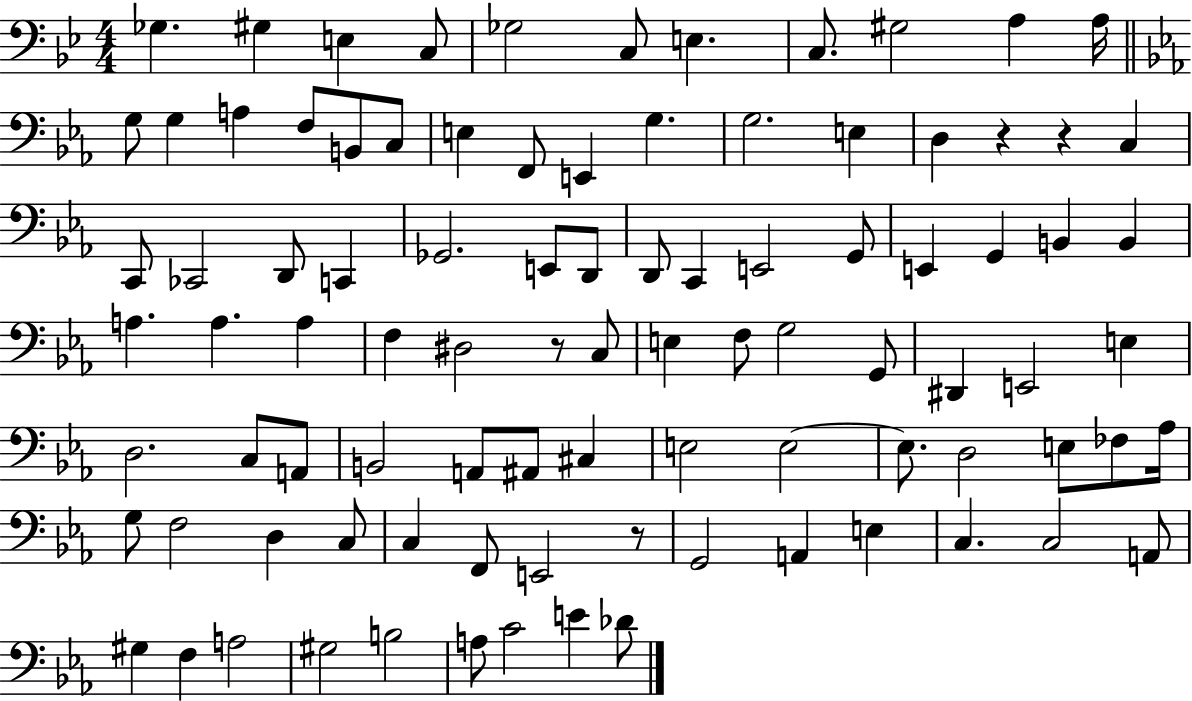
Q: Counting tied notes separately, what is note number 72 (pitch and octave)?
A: C3